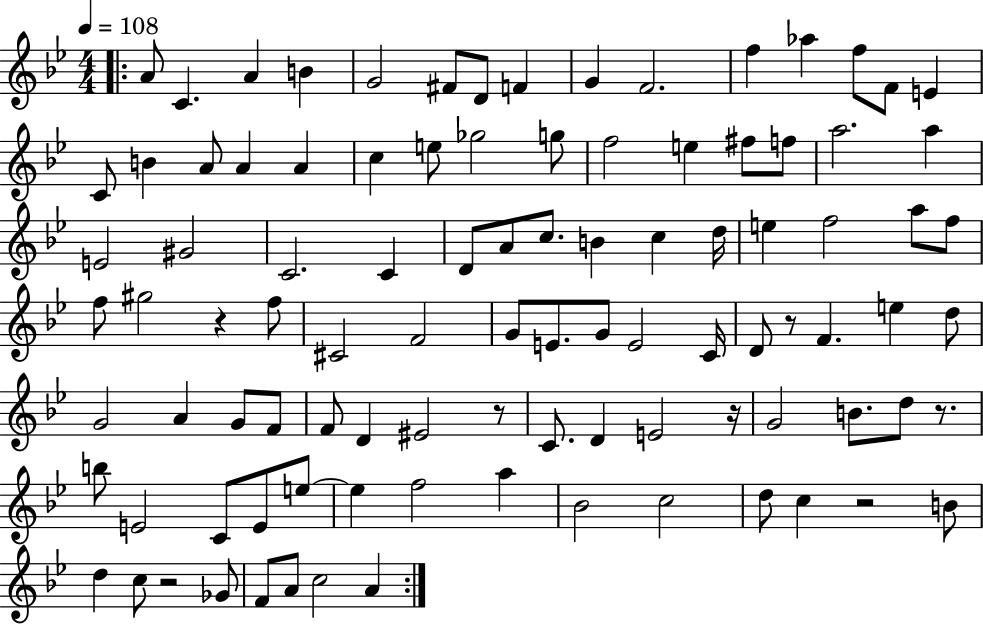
A4/e C4/q. A4/q B4/q G4/h F#4/e D4/e F4/q G4/q F4/h. F5/q Ab5/q F5/e F4/e E4/q C4/e B4/q A4/e A4/q A4/q C5/q E5/e Gb5/h G5/e F5/h E5/q F#5/e F5/e A5/h. A5/q E4/h G#4/h C4/h. C4/q D4/e A4/e C5/e. B4/q C5/q D5/s E5/q F5/h A5/e F5/e F5/e G#5/h R/q F5/e C#4/h F4/h G4/e E4/e. G4/e E4/h C4/s D4/e R/e F4/q. E5/q D5/e G4/h A4/q G4/e F4/e F4/e D4/q E#4/h R/e C4/e. D4/q E4/h R/s G4/h B4/e. D5/e R/e. B5/e E4/h C4/e E4/e E5/e E5/q F5/h A5/q Bb4/h C5/h D5/e C5/q R/h B4/e D5/q C5/e R/h Gb4/e F4/e A4/e C5/h A4/q